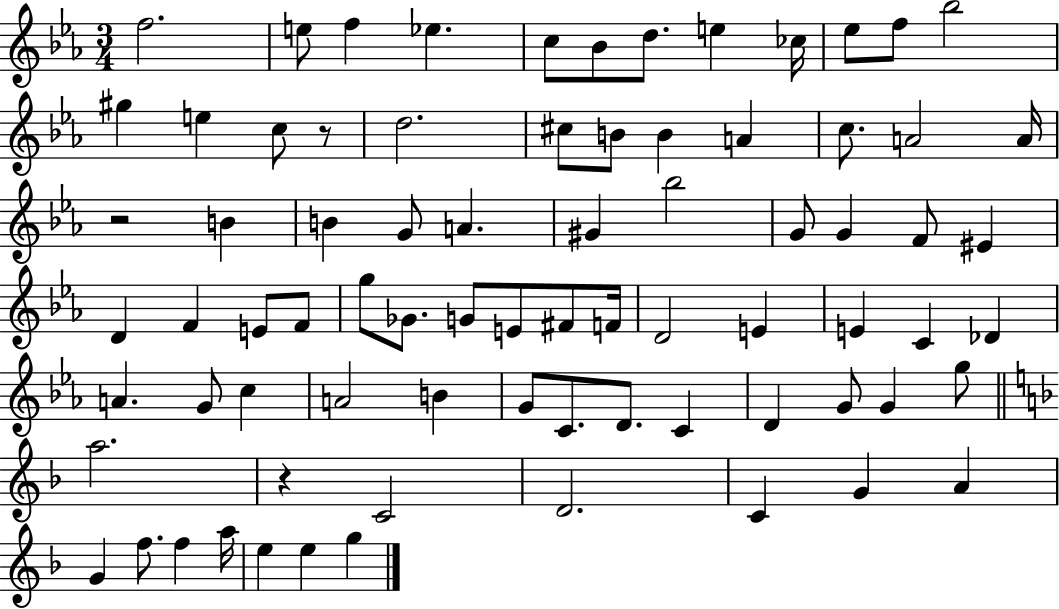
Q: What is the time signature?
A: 3/4